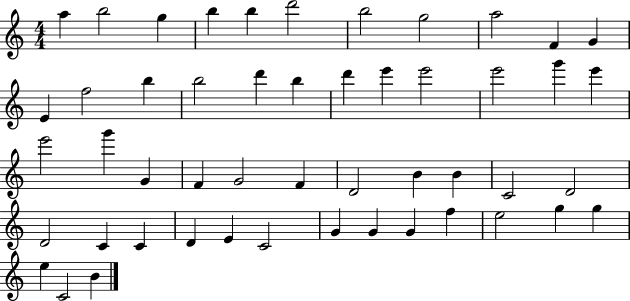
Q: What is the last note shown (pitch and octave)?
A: B4